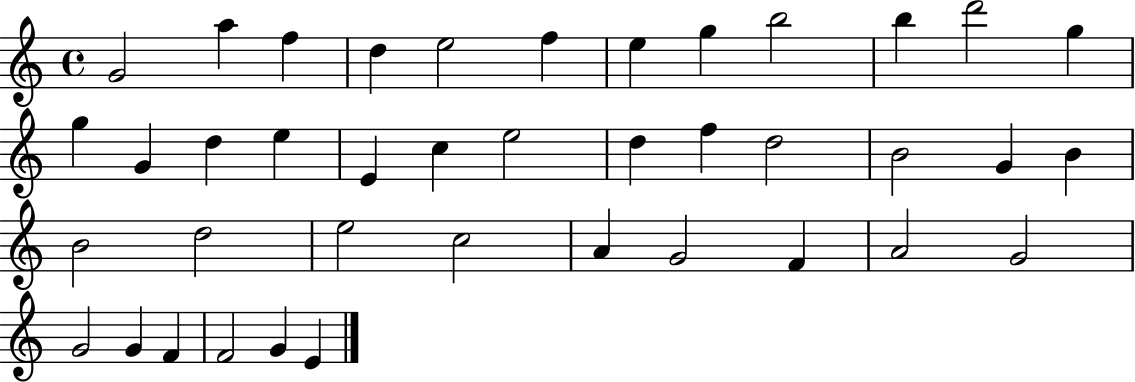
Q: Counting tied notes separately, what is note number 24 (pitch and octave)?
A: G4